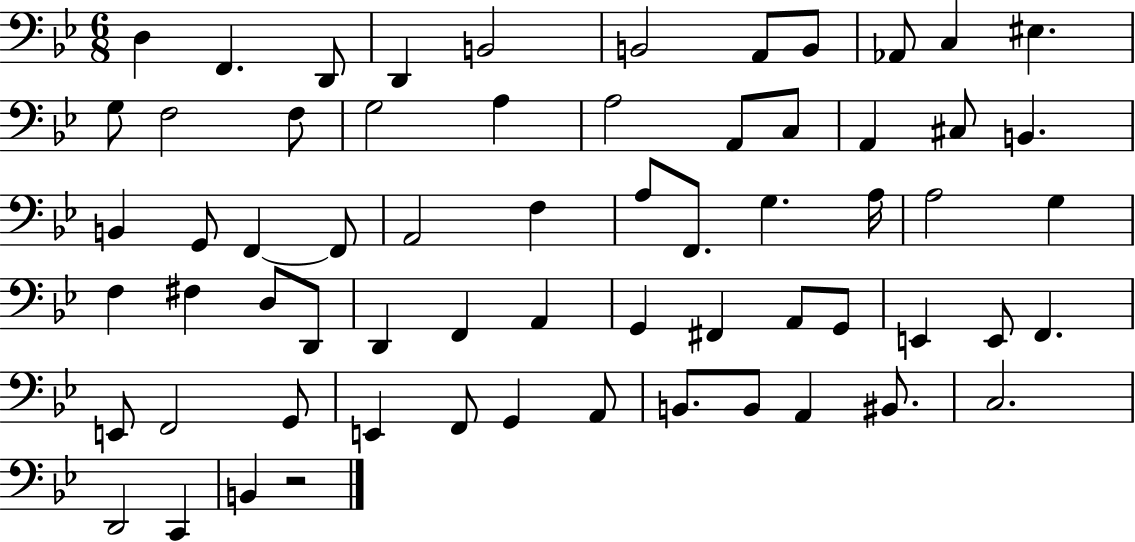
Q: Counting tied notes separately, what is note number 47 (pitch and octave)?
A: E2